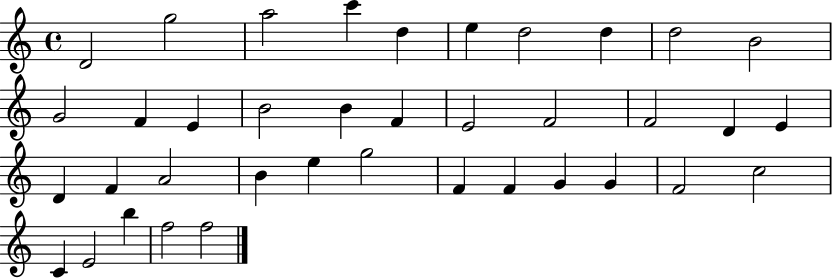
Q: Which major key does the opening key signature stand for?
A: C major